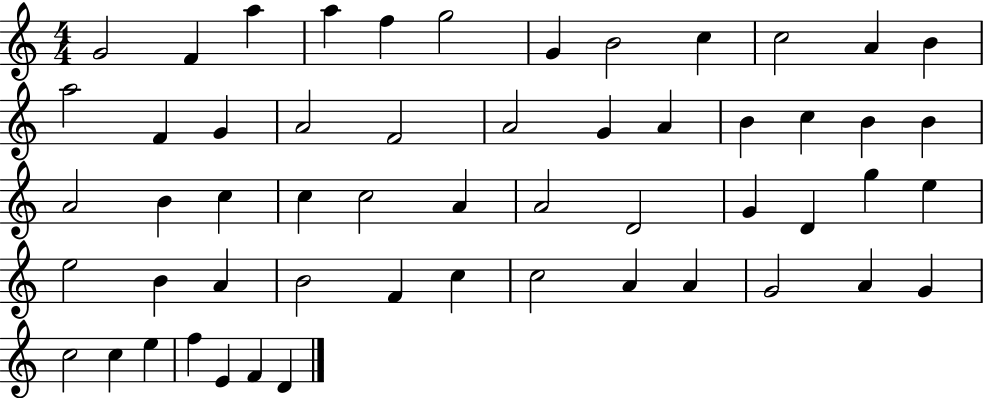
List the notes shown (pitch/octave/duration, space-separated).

G4/h F4/q A5/q A5/q F5/q G5/h G4/q B4/h C5/q C5/h A4/q B4/q A5/h F4/q G4/q A4/h F4/h A4/h G4/q A4/q B4/q C5/q B4/q B4/q A4/h B4/q C5/q C5/q C5/h A4/q A4/h D4/h G4/q D4/q G5/q E5/q E5/h B4/q A4/q B4/h F4/q C5/q C5/h A4/q A4/q G4/h A4/q G4/q C5/h C5/q E5/q F5/q E4/q F4/q D4/q